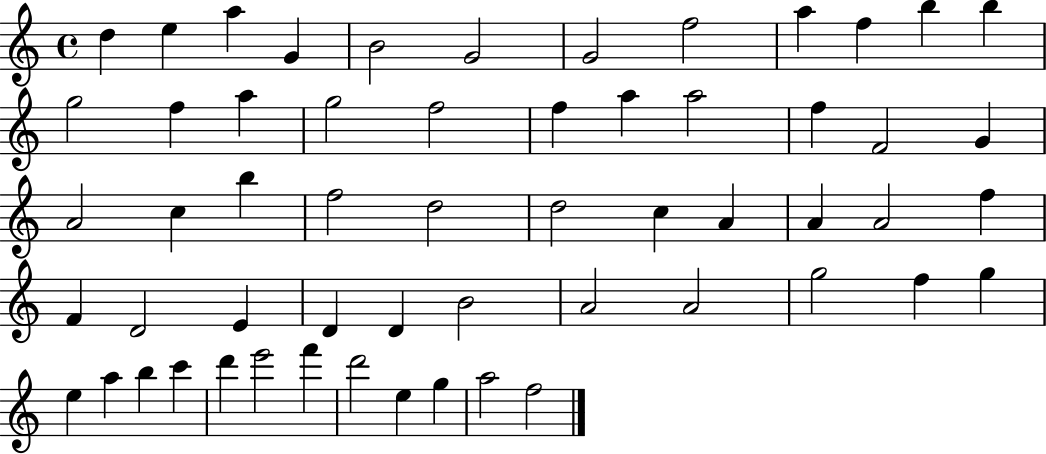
D5/q E5/q A5/q G4/q B4/h G4/h G4/h F5/h A5/q F5/q B5/q B5/q G5/h F5/q A5/q G5/h F5/h F5/q A5/q A5/h F5/q F4/h G4/q A4/h C5/q B5/q F5/h D5/h D5/h C5/q A4/q A4/q A4/h F5/q F4/q D4/h E4/q D4/q D4/q B4/h A4/h A4/h G5/h F5/q G5/q E5/q A5/q B5/q C6/q D6/q E6/h F6/q D6/h E5/q G5/q A5/h F5/h